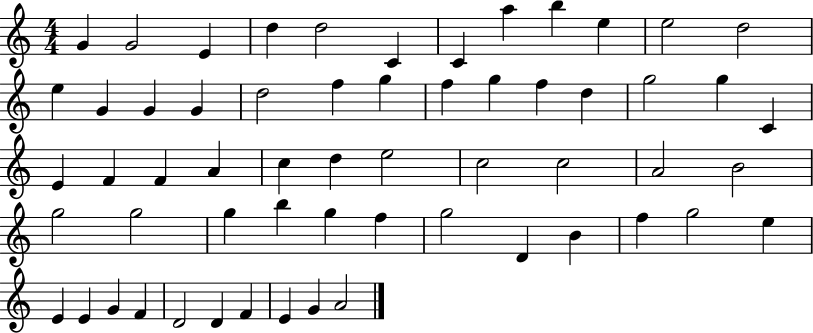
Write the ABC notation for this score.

X:1
T:
M:4/4
L:1/8
K:C
G2 G4 E2 | d2 d4 C2 | C2 a2 b2 e2 | e4 d4 |
e2 G2 G2 G2 | d4 f2 g2 | f2 g2 f2 d2 | g4 g2 C2 |
E2 F2 F2 A2 | c2 d2 e4 | c4 c4 | A4 B4 |
g4 g4 | g2 b2 g2 f2 | g4 D2 B2 | f2 g4 e2 |
E2 E2 G2 F2 | D4 D2 F2 | E2 G2 A4 |]